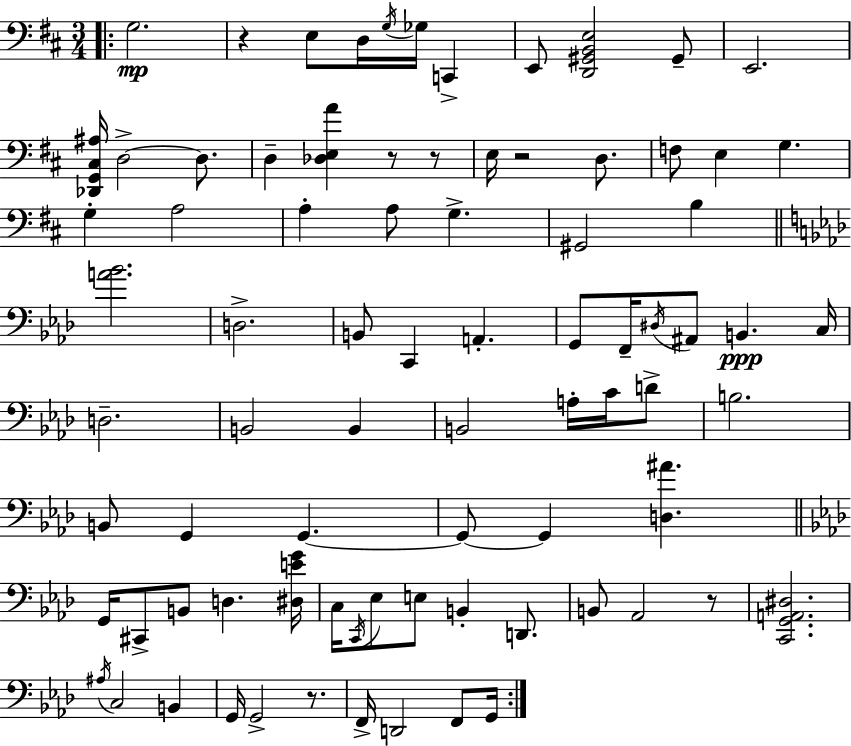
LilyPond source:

{
  \clef bass
  \numericTimeSignature
  \time 3/4
  \key d \major
  \repeat volta 2 { \bar ".|:" g2.\mp | r4 e8 d16 \acciaccatura { g16 } ges16 c,4-> | e,8 <d, gis, b, e>2 gis,8-- | e,2. | \break <des, g, cis ais>16 d2->~ d8. | d4-- <des e a'>4 r8 r8 | e16 r2 d8. | f8 e4 g4. | \break g4-. a2 | a4-. a8 g4.-> | gis,2 b4 | \bar "||" \break \key aes \major <a' bes'>2. | d2.-> | b,8 c,4 a,4.-. | g,8 f,16-- \acciaccatura { dis16 } ais,8 b,4.\ppp c16 | \break d2.-- | b,2 b,4 | b,2 a16-. c'16 d'8-> | b2. | \break b,8 g,4 g,4.~ | g,8~ g,4 <d ais'>4. | \bar "||" \break \key aes \major g,16 cis,8-> b,8 d4. <dis e' g'>16 | c16 \acciaccatura { c,16 } ees8 e8 b,4-. d,8. | b,8 aes,2 r8 | <c, g, a, dis>2. | \break \acciaccatura { ais16 } c2 b,4 | g,16 g,2-> r8. | f,16-> d,2 f,8 g,16 | }
}